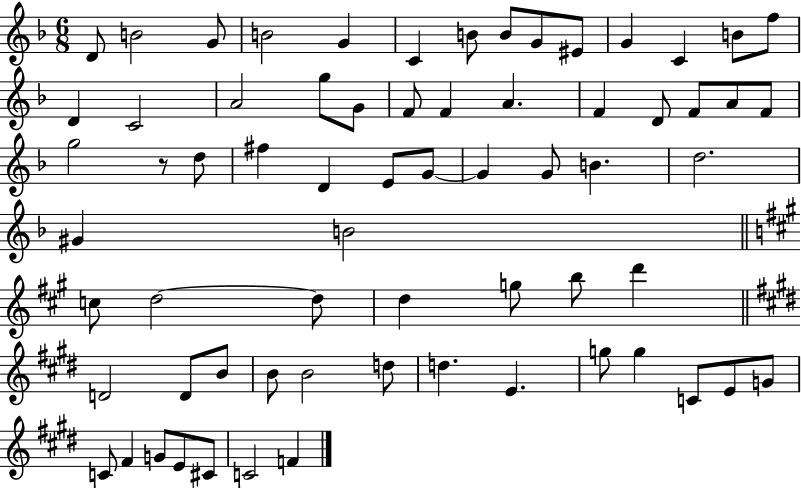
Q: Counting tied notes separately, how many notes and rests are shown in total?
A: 67